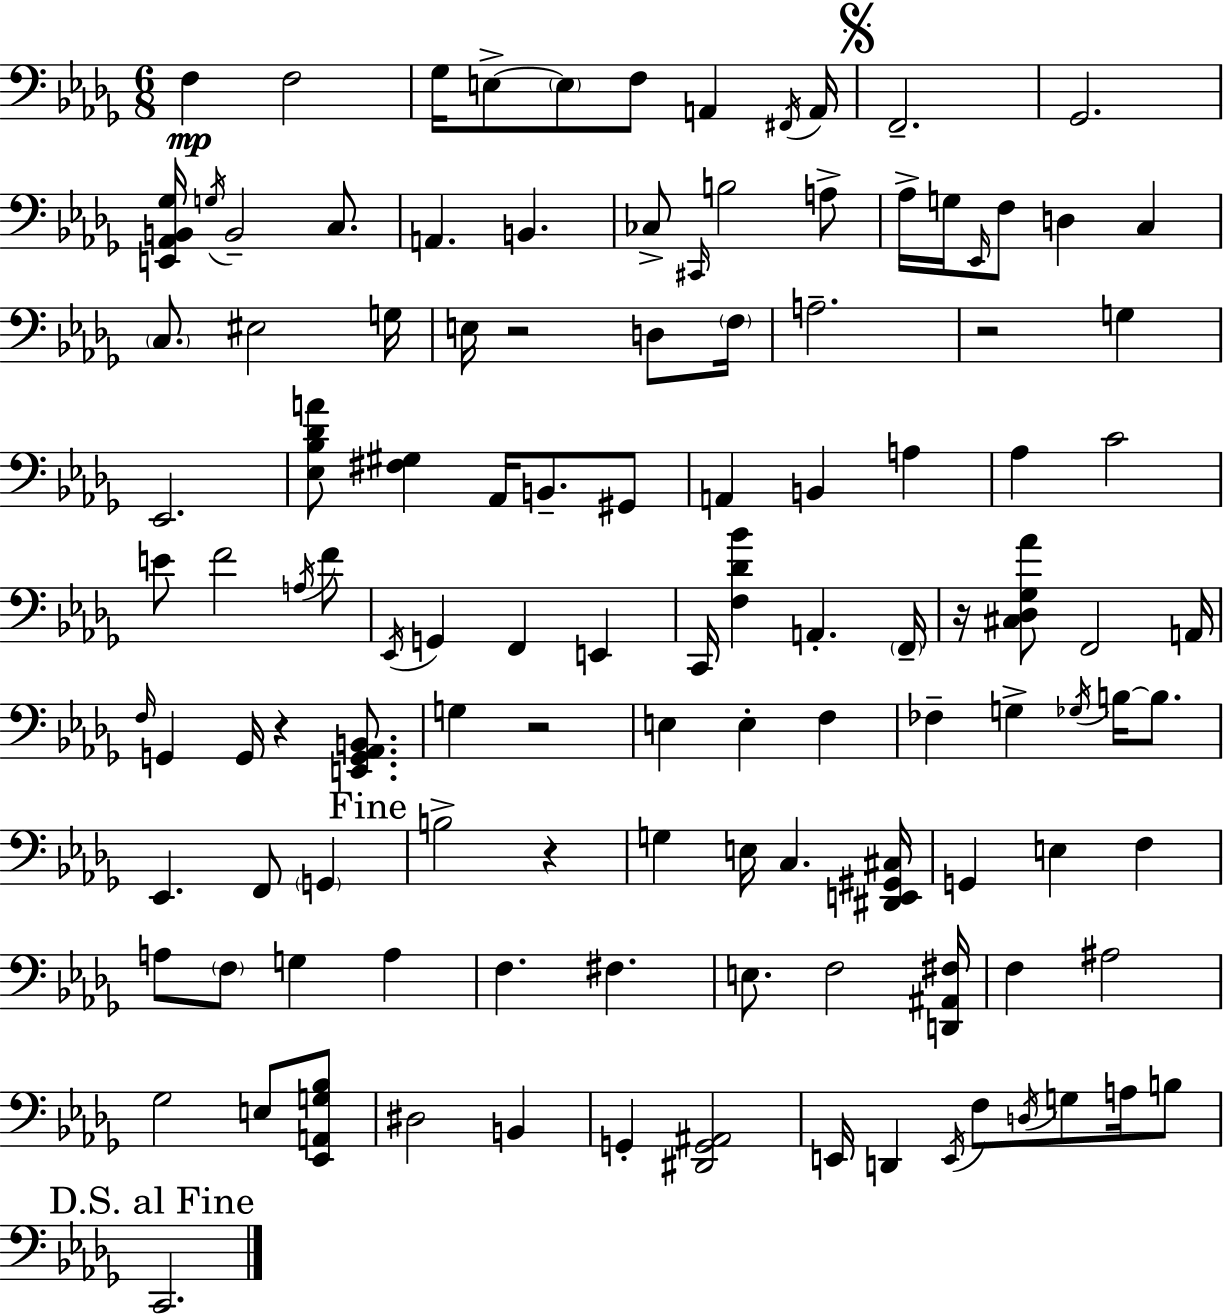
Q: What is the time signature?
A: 6/8